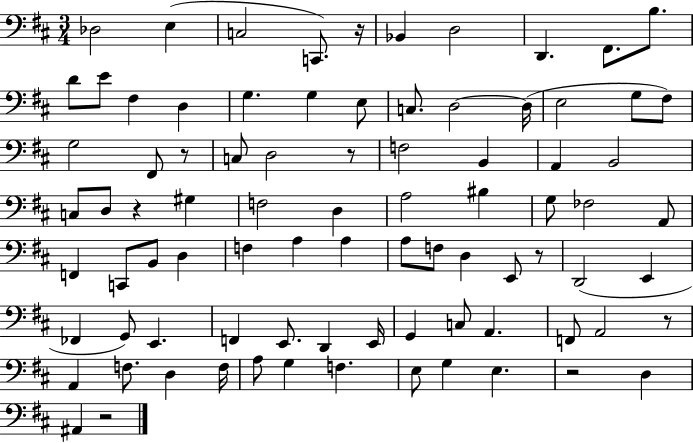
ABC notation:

X:1
T:
M:3/4
L:1/8
K:D clef=bass
_D,4 (E,2 | =C,4 =C,,3/2) z/2 | _B,,2 D,4 | D,,3 F,,3/2 B,3/2 |
D E F,2 D,2 | G,3 G,2 E, | =C,3/2 D,4- (D,/2 | E,4 G, F,) |
G,4 F,, z | =C, D,4 z | =F,4 B,,2 | A,,2 B,,4 |
=C, D, z2 ^G,2 | =F,4 D,2 | A,4 ^B,2 | G, _F,4 A,, |
=F,,2 =C,, B,, D,2 | =F,2 A,2 A,2 | A, =F, D,2 E,, z | (D,,4 E,,2 |
_F,,2 G,,) E,,3 | =F,,2 E,,3/2 D,,2 E,,/2 | G,,2 =C, A,,3 | =F,, A,,4 z |
A,,2 =F,3/2 D,2 =F,/2 | A, G,2 =F,3 | E, G,2 E,3 | z4 D,2 |
^A,,2 z4 |]